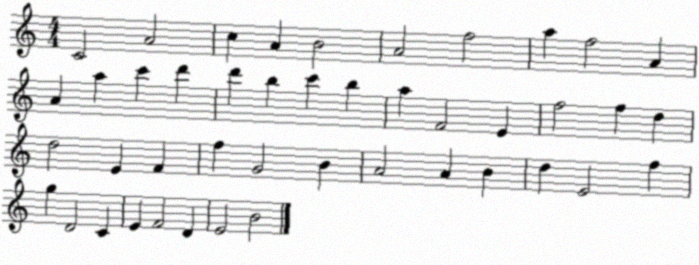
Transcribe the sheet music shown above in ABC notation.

X:1
T:
M:4/4
L:1/8
K:C
C4 A4 | c2 A2 B4 | A4 f4 | a2 f4 A2 |
A2 a2 c'2 d'2 | d'2 b2 c'2 b2 | a2 F4 E2 | f4 f2 d2 |
d4 E2 F2 | f2 G4 B2 | A4 A2 B2 | d2 E4 f2 |
g2 D4 C2 | E2 F4 D2 | E4 B4 |]